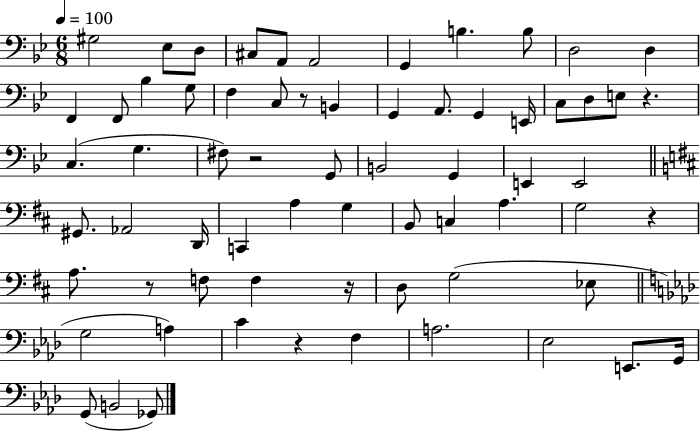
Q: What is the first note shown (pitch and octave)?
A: G#3